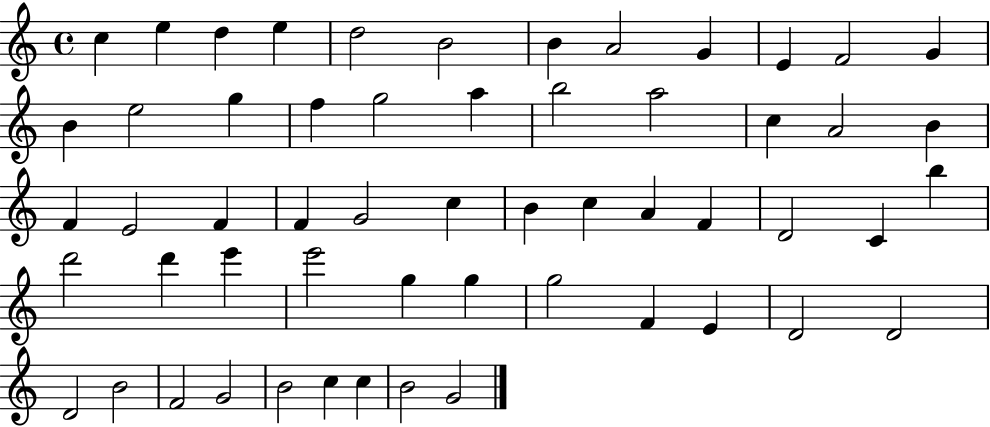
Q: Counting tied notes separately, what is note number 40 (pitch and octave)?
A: E6